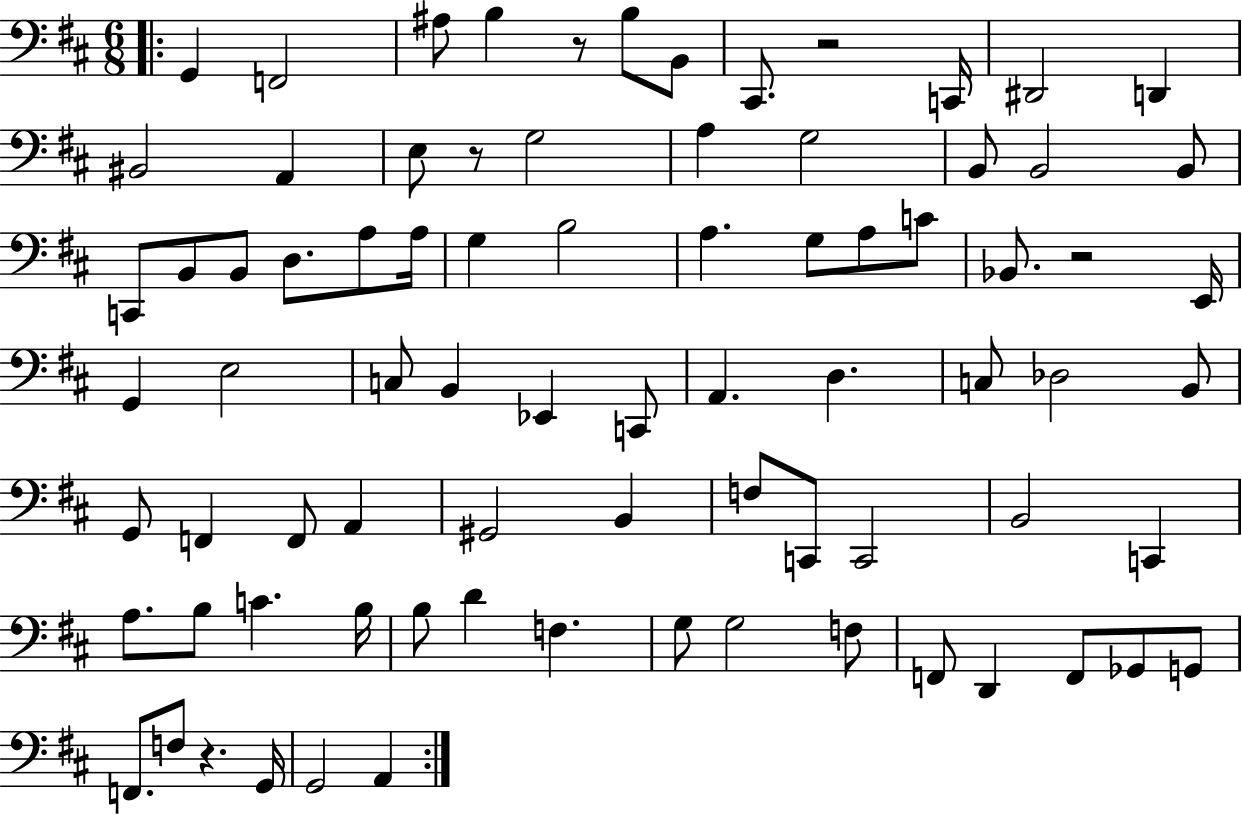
X:1
T:
M:6/8
L:1/8
K:D clef=bass
|: G,,2 =F,,4 | ^A, B,2 z B, B,, | C,,3/2 z4 =C,,/2 | ^D,,4 =D,,2 |
^B,,4 A,,2 | E, z G,4 | A,2 G,4 | B,, B,,4 B,, |
=C,, B,, B,, D,3/2 A, A,/2 | G,2 B,4 | A,3 G, A, =C | _B,,3/2 z4 E,,/2 |
G,,2 E,4 | =C, B,,2 _E,,2 =C,, | A,,3 D,3 | =C, _D,4 B,, |
G,, =F,,2 =F,, A,,2 | ^G,,4 B,,2 | =F, =C,, =C,,4 | B,,4 =C,,2 |
A,3/2 B, =C3 B,/2 | B, D2 =F,3 | G, G,4 =F, | =F,, D,,2 =F,, _G,, =G,, |
=F,,3/2 =F, z3 G,,/2 | G,,4 A,,2 :|